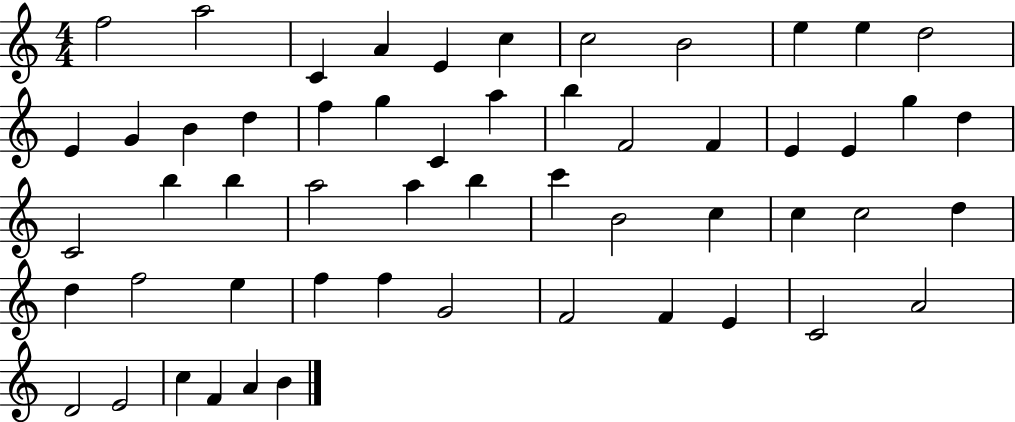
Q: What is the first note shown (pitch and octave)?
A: F5